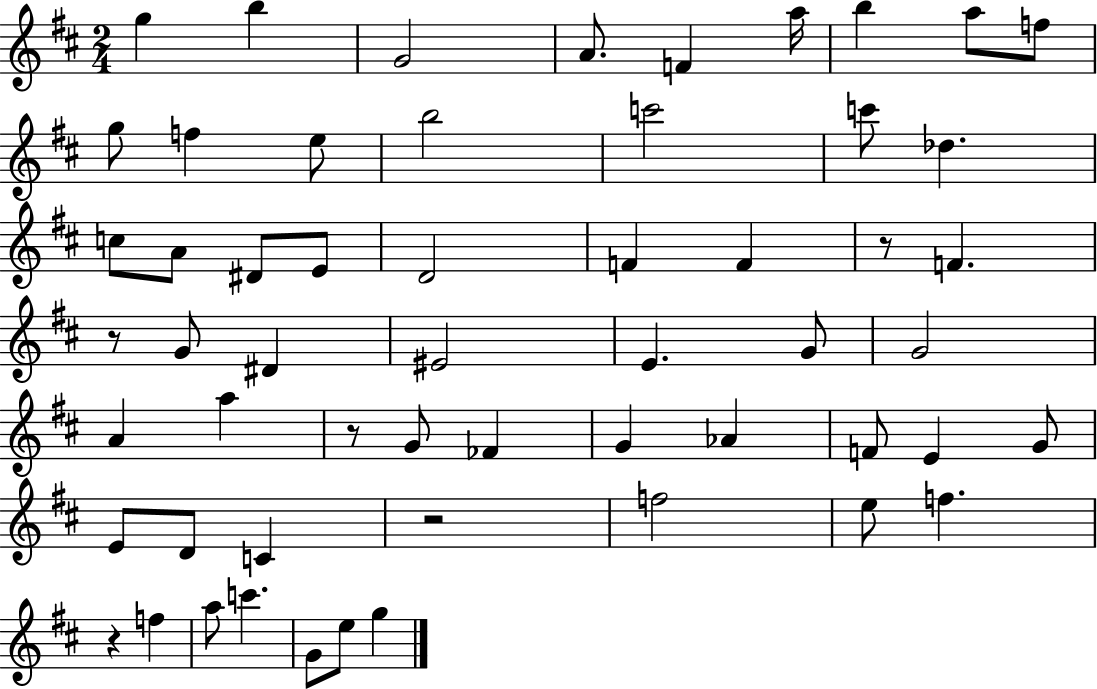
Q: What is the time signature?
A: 2/4